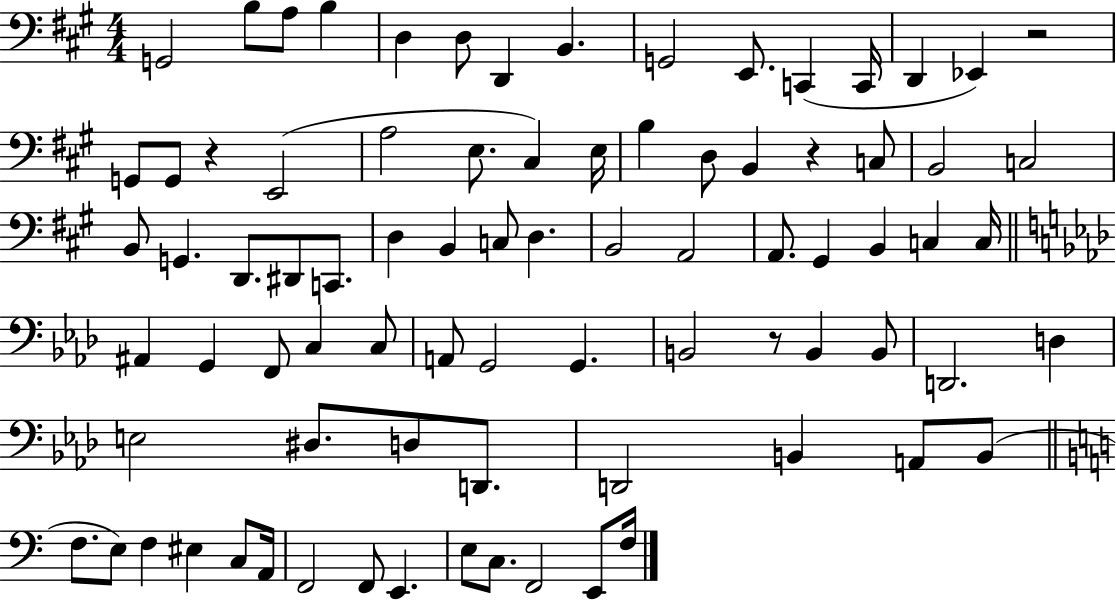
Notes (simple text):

G2/h B3/e A3/e B3/q D3/q D3/e D2/q B2/q. G2/h E2/e. C2/q C2/s D2/q Eb2/q R/h G2/e G2/e R/q E2/h A3/h E3/e. C#3/q E3/s B3/q D3/e B2/q R/q C3/e B2/h C3/h B2/e G2/q. D2/e. D#2/e C2/e. D3/q B2/q C3/e D3/q. B2/h A2/h A2/e. G#2/q B2/q C3/q C3/s A#2/q G2/q F2/e C3/q C3/e A2/e G2/h G2/q. B2/h R/e B2/q B2/e D2/h. D3/q E3/h D#3/e. D3/e D2/e. D2/h B2/q A2/e B2/e F3/e. E3/e F3/q E#3/q C3/e A2/s F2/h F2/e E2/q. E3/e C3/e. F2/h E2/e F3/s